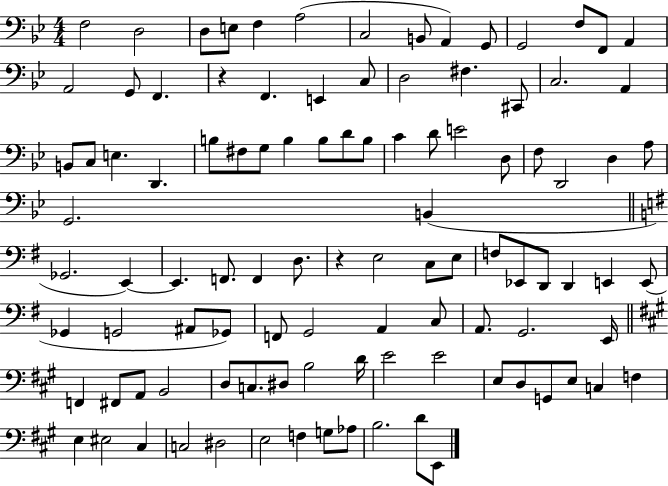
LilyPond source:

{
  \clef bass
  \numericTimeSignature
  \time 4/4
  \key bes \major
  f2 d2 | d8 e8 f4 a2( | c2 b,8 a,4) g,8 | g,2 f8 f,8 a,4 | \break a,2 g,8 f,4. | r4 f,4. e,4 c8 | d2 fis4. cis,8 | c2. a,4 | \break b,8 c8 e4. d,4. | b8 fis8 g8 b4 b8 d'8 b8 | c'4 d'8 e'2 d8 | f8 d,2 d4 a8 | \break g,2. b,4( | \bar "||" \break \key g \major ges,2. e,4~) | e,4. f,8. f,4 d8. | r4 e2 c8 e8 | f8 ees,8 d,8 d,4 e,4 e,8( | \break ges,4 g,2 ais,8 ges,8) | f,8 g,2 a,4 c8 | a,8. g,2. e,16 | \bar "||" \break \key a \major f,4 fis,8 a,8 b,2 | d8 c8. dis8 b2 d'16 | e'2 e'2 | e8 d8 g,8 e8 c4 f4 | \break e4 eis2 cis4 | c2 dis2 | e2 f4 g8 aes8 | b2. d'8 e,8 | \break \bar "|."
}